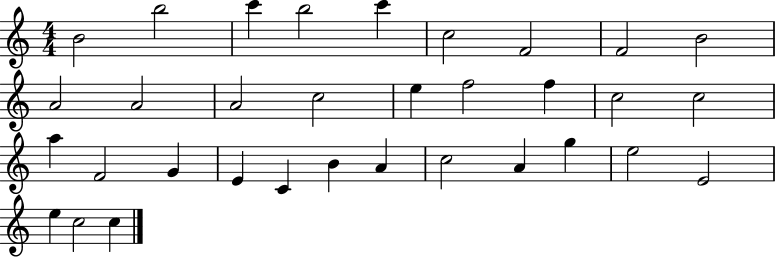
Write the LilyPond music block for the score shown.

{
  \clef treble
  \numericTimeSignature
  \time 4/4
  \key c \major
  b'2 b''2 | c'''4 b''2 c'''4 | c''2 f'2 | f'2 b'2 | \break a'2 a'2 | a'2 c''2 | e''4 f''2 f''4 | c''2 c''2 | \break a''4 f'2 g'4 | e'4 c'4 b'4 a'4 | c''2 a'4 g''4 | e''2 e'2 | \break e''4 c''2 c''4 | \bar "|."
}